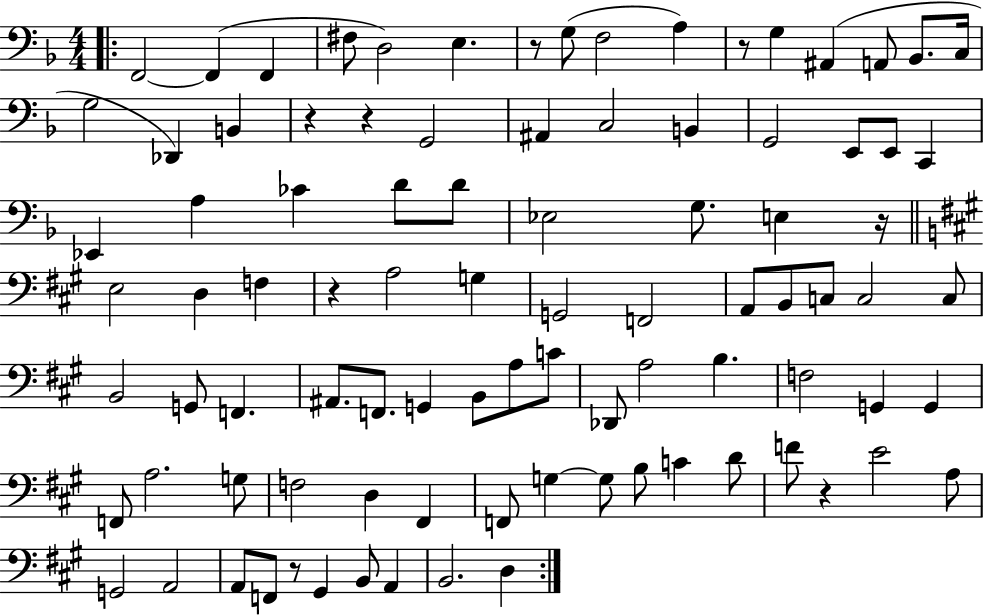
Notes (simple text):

F2/h F2/q F2/q F#3/e D3/h E3/q. R/e G3/e F3/h A3/q R/e G3/q A#2/q A2/e Bb2/e. C3/s G3/h Db2/q B2/q R/q R/q G2/h A#2/q C3/h B2/q G2/h E2/e E2/e C2/q Eb2/q A3/q Cb4/q D4/e D4/e Eb3/h G3/e. E3/q R/s E3/h D3/q F3/q R/q A3/h G3/q G2/h F2/h A2/e B2/e C3/e C3/h C3/e B2/h G2/e F2/q. A#2/e. F2/e. G2/q B2/e A3/e C4/e Db2/e A3/h B3/q. F3/h G2/q G2/q F2/e A3/h. G3/e F3/h D3/q F#2/q F2/e G3/q G3/e B3/e C4/q D4/e F4/e R/q E4/h A3/e G2/h A2/h A2/e F2/e R/e G#2/q B2/e A2/q B2/h. D3/q